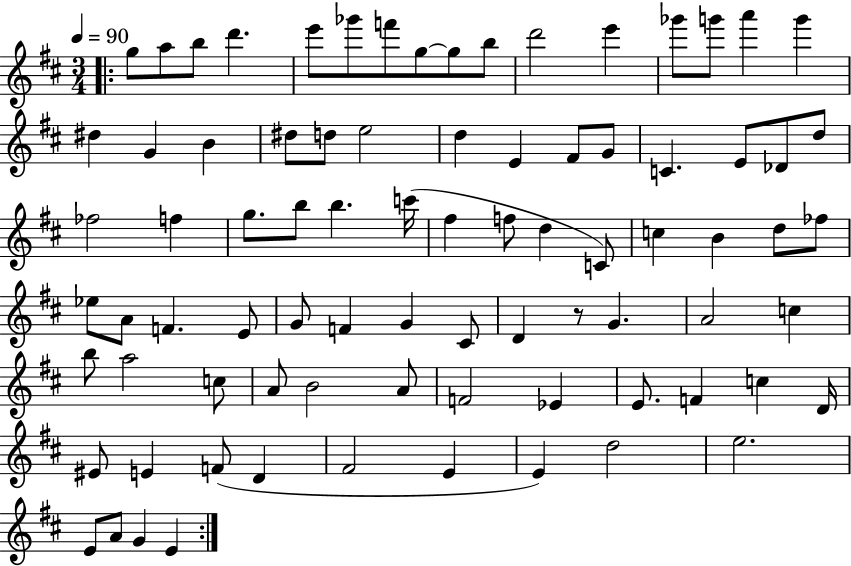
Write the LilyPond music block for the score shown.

{
  \clef treble
  \numericTimeSignature
  \time 3/4
  \key d \major
  \tempo 4 = 90
  \repeat volta 2 { \bar ".|:" g''8 a''8 b''8 d'''4. | e'''8 ges'''8 f'''8 g''8~ g''8 b''8 | d'''2 e'''4 | ges'''8 g'''8 a'''4 g'''4 | \break dis''4 g'4 b'4 | dis''8 d''8 e''2 | d''4 e'4 fis'8 g'8 | c'4. e'8 des'8 d''8 | \break fes''2 f''4 | g''8. b''8 b''4. c'''16( | fis''4 f''8 d''4 c'8) | c''4 b'4 d''8 fes''8 | \break ees''8 a'8 f'4. e'8 | g'8 f'4 g'4 cis'8 | d'4 r8 g'4. | a'2 c''4 | \break b''8 a''2 c''8 | a'8 b'2 a'8 | f'2 ees'4 | e'8. f'4 c''4 d'16 | \break eis'8 e'4 f'8( d'4 | fis'2 e'4 | e'4) d''2 | e''2. | \break e'8 a'8 g'4 e'4 | }
}